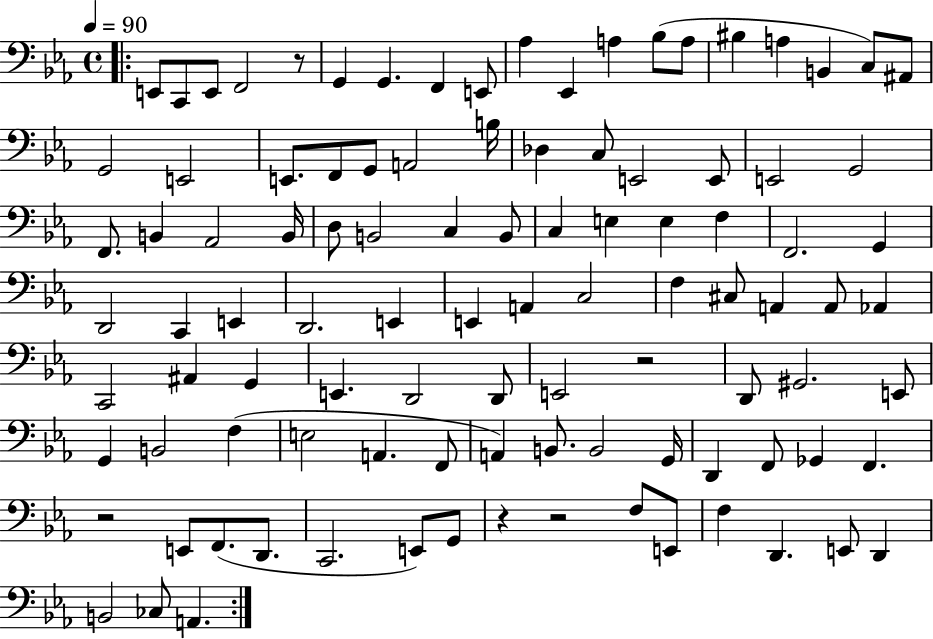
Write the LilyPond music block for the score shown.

{
  \clef bass
  \time 4/4
  \defaultTimeSignature
  \key ees \major
  \tempo 4 = 90
  \repeat volta 2 { \bar ".|:" e,8 c,8 e,8 f,2 r8 | g,4 g,4. f,4 e,8 | aes4 ees,4 a4 bes8( a8 | bis4 a4 b,4 c8) ais,8 | \break g,2 e,2 | e,8. f,8 g,8 a,2 b16 | des4 c8 e,2 e,8 | e,2 g,2 | \break f,8. b,4 aes,2 b,16 | d8 b,2 c4 b,8 | c4 e4 e4 f4 | f,2. g,4 | \break d,2 c,4 e,4 | d,2. e,4 | e,4 a,4 c2 | f4 cis8 a,4 a,8 aes,4 | \break c,2 ais,4 g,4 | e,4. d,2 d,8 | e,2 r2 | d,8 gis,2. e,8 | \break g,4 b,2 f4( | e2 a,4. f,8 | a,4) b,8. b,2 g,16 | d,4 f,8 ges,4 f,4. | \break r2 e,8 f,8.( d,8. | c,2. e,8) g,8 | r4 r2 f8 e,8 | f4 d,4. e,8 d,4 | \break b,2 ces8 a,4. | }
}